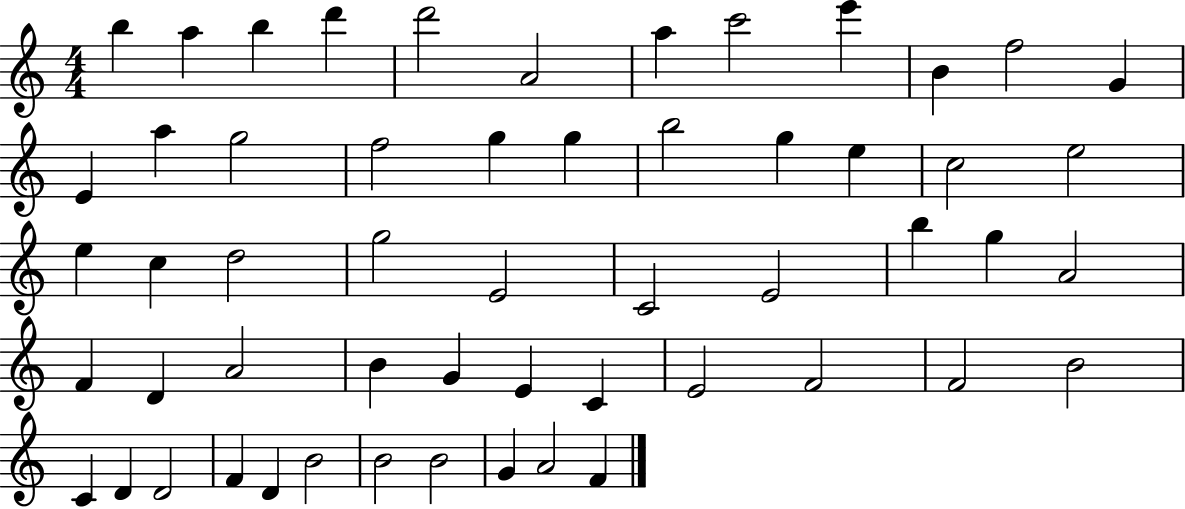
{
  \clef treble
  \numericTimeSignature
  \time 4/4
  \key c \major
  b''4 a''4 b''4 d'''4 | d'''2 a'2 | a''4 c'''2 e'''4 | b'4 f''2 g'4 | \break e'4 a''4 g''2 | f''2 g''4 g''4 | b''2 g''4 e''4 | c''2 e''2 | \break e''4 c''4 d''2 | g''2 e'2 | c'2 e'2 | b''4 g''4 a'2 | \break f'4 d'4 a'2 | b'4 g'4 e'4 c'4 | e'2 f'2 | f'2 b'2 | \break c'4 d'4 d'2 | f'4 d'4 b'2 | b'2 b'2 | g'4 a'2 f'4 | \break \bar "|."
}